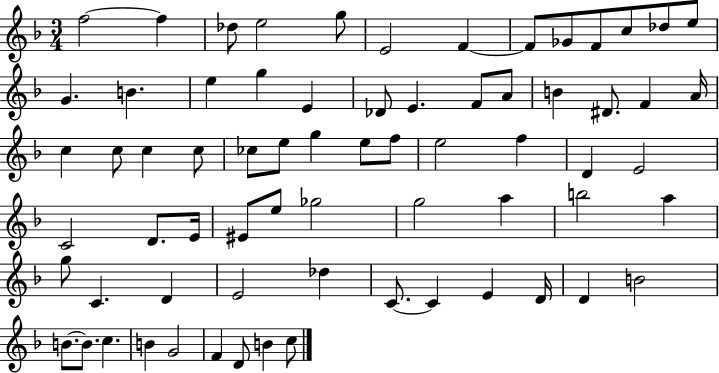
F5/h F5/q Db5/e E5/h G5/e E4/h F4/q F4/e Gb4/e F4/e C5/e Db5/e E5/e G4/q. B4/q. E5/q G5/q E4/q Db4/e E4/q. F4/e A4/e B4/q D#4/e. F4/q A4/s C5/q C5/e C5/q C5/e Cb5/e E5/e G5/q E5/e F5/e E5/h F5/q D4/q E4/h C4/h D4/e. E4/s E#4/e E5/e Gb5/h G5/h A5/q B5/h A5/q G5/e C4/q. D4/q E4/h Db5/q C4/e. C4/q E4/q D4/s D4/q B4/h B4/e. B4/e. C5/q. B4/q G4/h F4/q D4/e B4/q C5/e